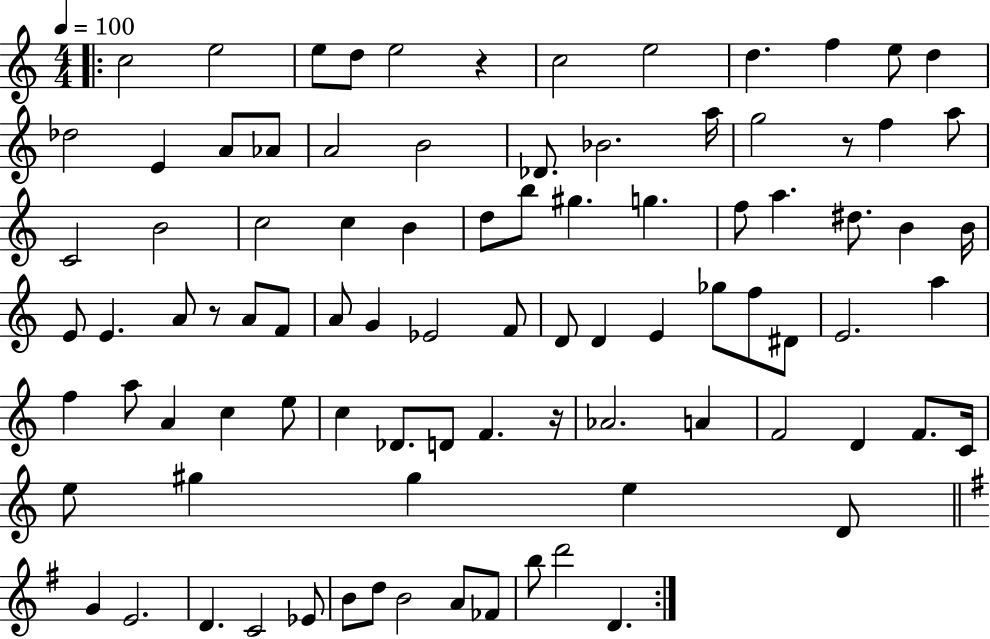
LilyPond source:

{
  \clef treble
  \numericTimeSignature
  \time 4/4
  \key c \major
  \tempo 4 = 100
  \repeat volta 2 { \bar ".|:" c''2 e''2 | e''8 d''8 e''2 r4 | c''2 e''2 | d''4. f''4 e''8 d''4 | \break des''2 e'4 a'8 aes'8 | a'2 b'2 | des'8. bes'2. a''16 | g''2 r8 f''4 a''8 | \break c'2 b'2 | c''2 c''4 b'4 | d''8 b''8 gis''4. g''4. | f''8 a''4. dis''8. b'4 b'16 | \break e'8 e'4. a'8 r8 a'8 f'8 | a'8 g'4 ees'2 f'8 | d'8 d'4 e'4 ges''8 f''8 dis'8 | e'2. a''4 | \break f''4 a''8 a'4 c''4 e''8 | c''4 des'8. d'8 f'4. r16 | aes'2. a'4 | f'2 d'4 f'8. c'16 | \break e''8 gis''4 gis''4 e''4 d'8 | \bar "||" \break \key g \major g'4 e'2. | d'4. c'2 ees'8 | b'8 d''8 b'2 a'8 fes'8 | b''8 d'''2 d'4. | \break }
}